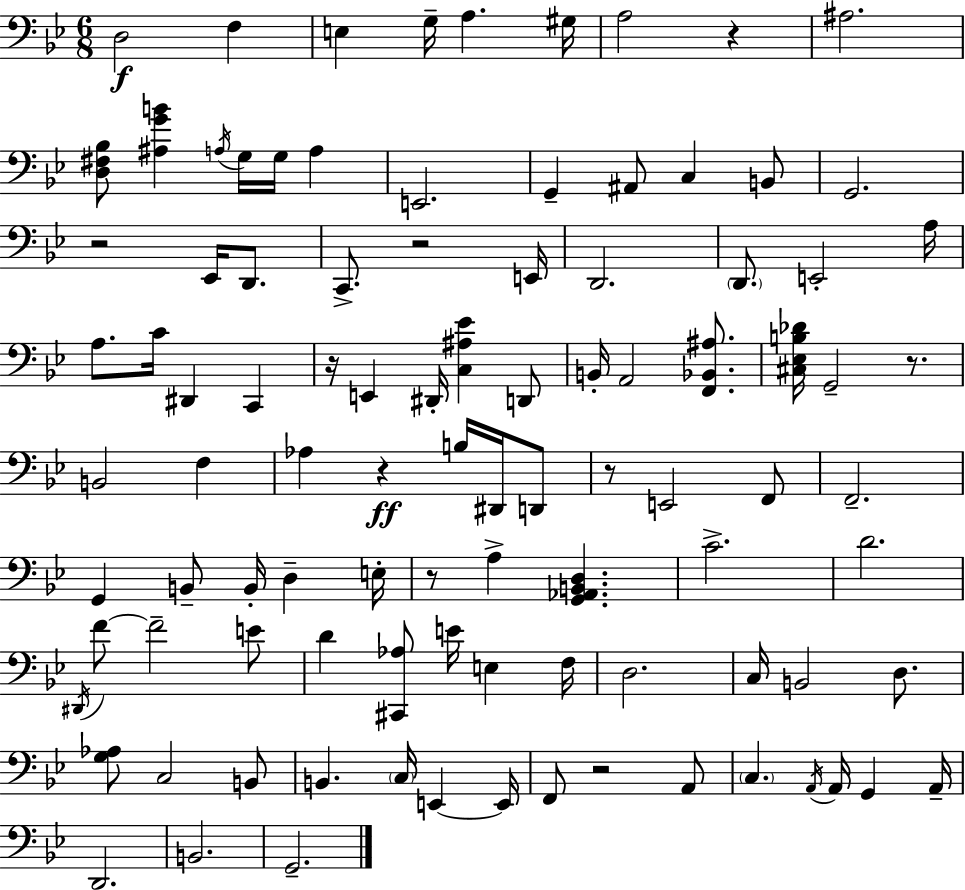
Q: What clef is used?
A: bass